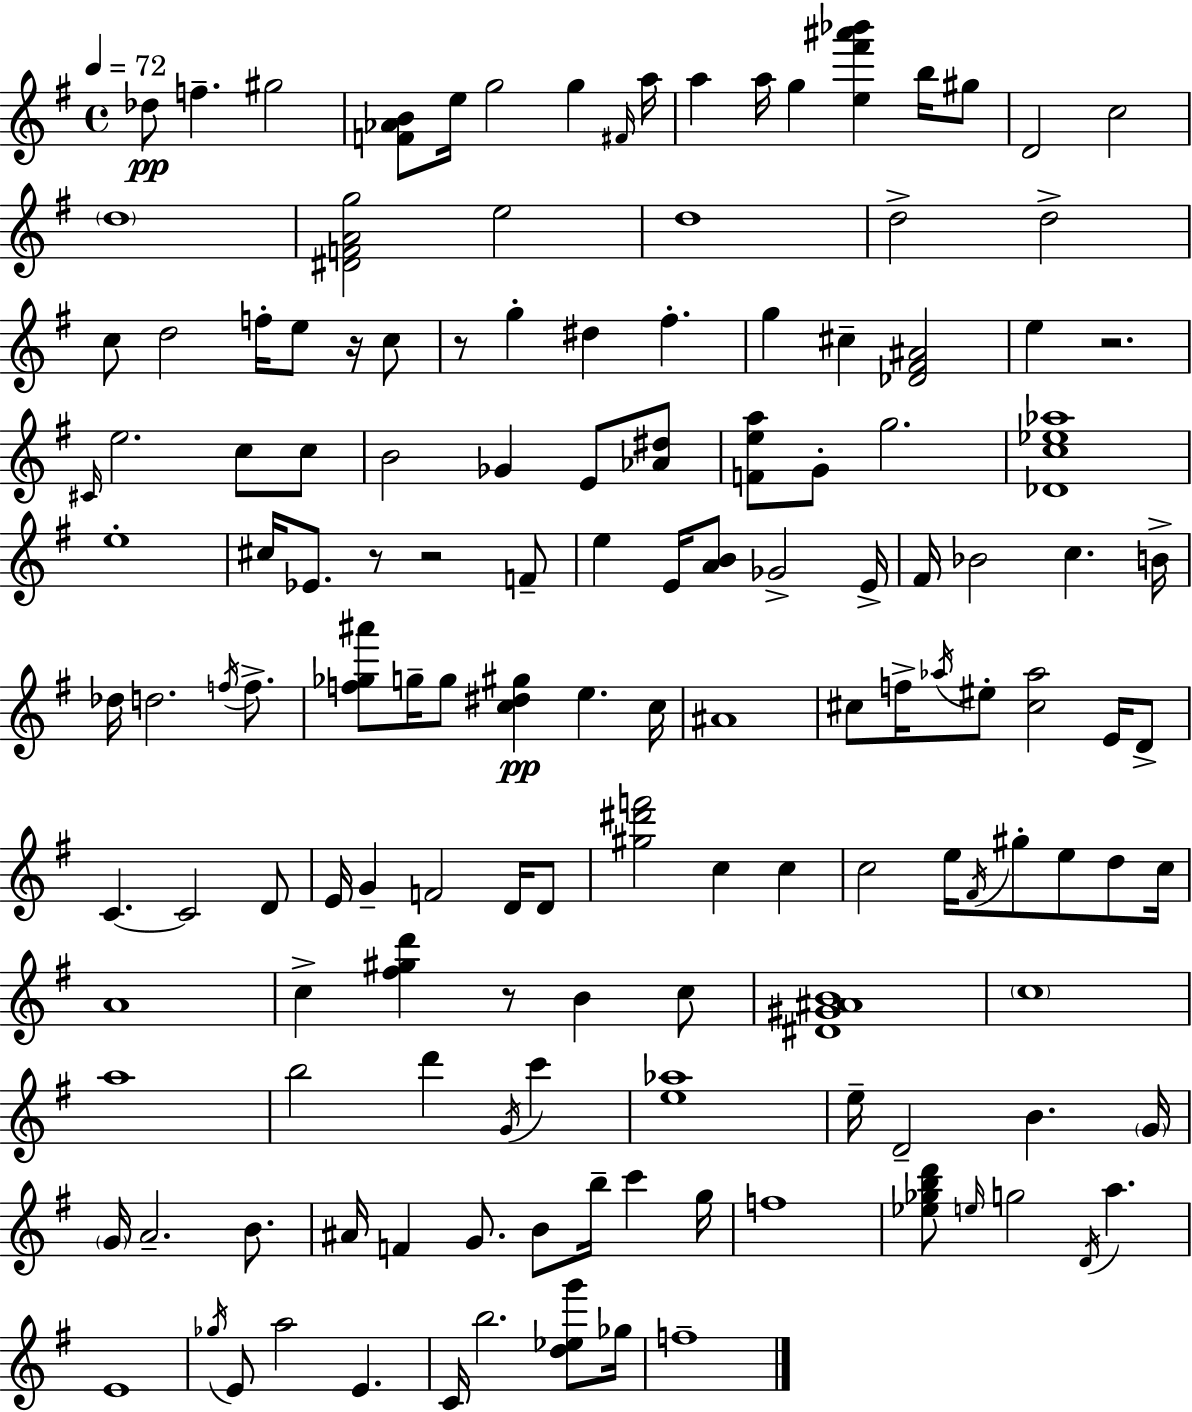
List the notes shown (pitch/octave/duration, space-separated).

Db5/e F5/q. G#5/h [F4,Ab4,B4]/e E5/s G5/h G5/q {F#4/s} A5/s A5/q A5/s G5/q [E5,F#6,A#6,Bb6]/q B5/s G#5/e D4/h C5/h D5/w [D#4,F4,A4,G5]/h E5/h D5/w D5/h D5/h C5/e D5/h F5/s E5/e R/s C5/e R/e G5/q D#5/q F#5/q. G5/q C#5/q [Db4,F#4,A#4]/h E5/q R/h. {C#4/s} E5/h. C5/e C5/e B4/h Gb4/q E4/e [Ab4,D#5]/e [F4,E5,A5]/e G4/e G5/h. [Db4,C5,Eb5,Ab5]/w E5/w C#5/s Eb4/e. R/e R/h F4/e E5/q E4/s [A4,B4]/e Gb4/h E4/s F#4/s Bb4/h C5/q. B4/s Db5/s D5/h. {F5/s} F5/e. [F5,Gb5,A#6]/e G5/s G5/e [C5,D#5,G#5]/q E5/q. C5/s A#4/w C#5/e F5/s {Ab5/s} E#5/e [C#5,Ab5]/h E4/s D4/e C4/q. C4/h D4/e E4/s G4/q F4/h D4/s D4/e [G#5,D#6,F6]/h C5/q C5/q C5/h E5/s {F#4/s} G#5/e E5/e D5/e C5/s A4/w C5/q [F#5,G#5,D6]/q R/e B4/q C5/e [D#4,G#4,A#4,B4]/w C5/w A5/w B5/h D6/q {G4/s} C6/q [E5,Ab5]/w E5/s D4/h B4/q. G4/s G4/s A4/h. B4/e. A#4/s F4/q G4/e. B4/e B5/s C6/q G5/s F5/w [Eb5,Gb5,B5,D6]/e {E5/s} G5/h {D4/s} A5/q. E4/w {Gb5/s} E4/e A5/h E4/q. C4/s B5/h. [D5,Eb5,G6]/e Gb5/s F5/w